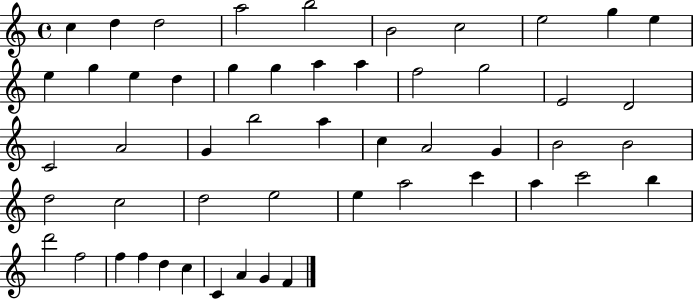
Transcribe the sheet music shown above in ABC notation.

X:1
T:
M:C
L:1/8
K:C
c2 d2 d4 | a4 b4 | B4 c4 | e4 g2 e2 |
e2 g2 e2 d2 | g2 g2 a2 a2 | f4 g4 | E4 D4 |
C4 A4 | G2 b4 a2 | c2 A4 G2 | B4 B4 |
d4 c4 | d4 e4 | e2 a4 c'2 | a2 c'4 b2 |
d'4 f4 | f2 f2 d2 c2 | C2 A2 G2 F2 |]